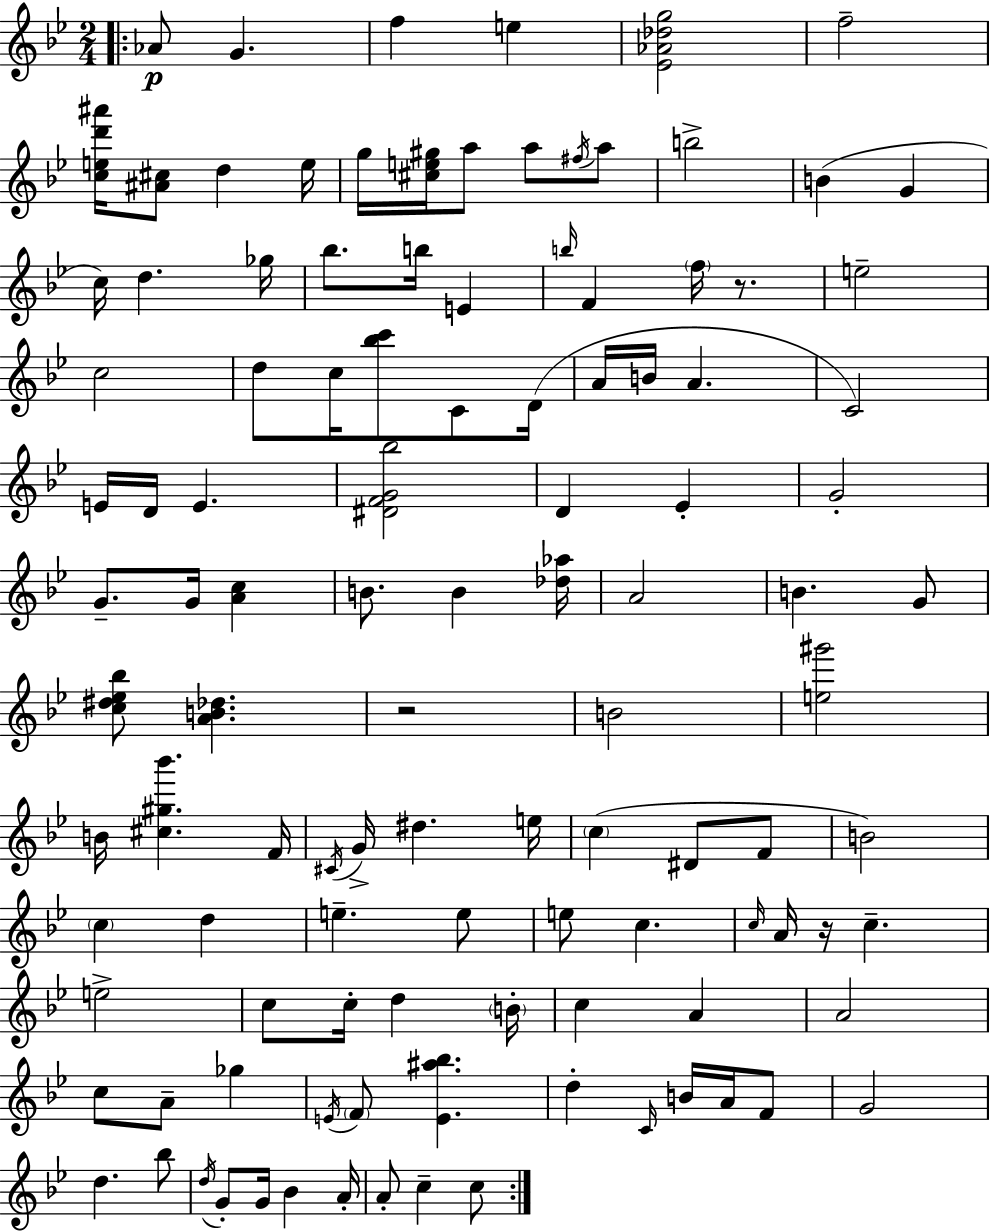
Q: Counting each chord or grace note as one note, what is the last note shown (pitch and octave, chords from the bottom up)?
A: C5